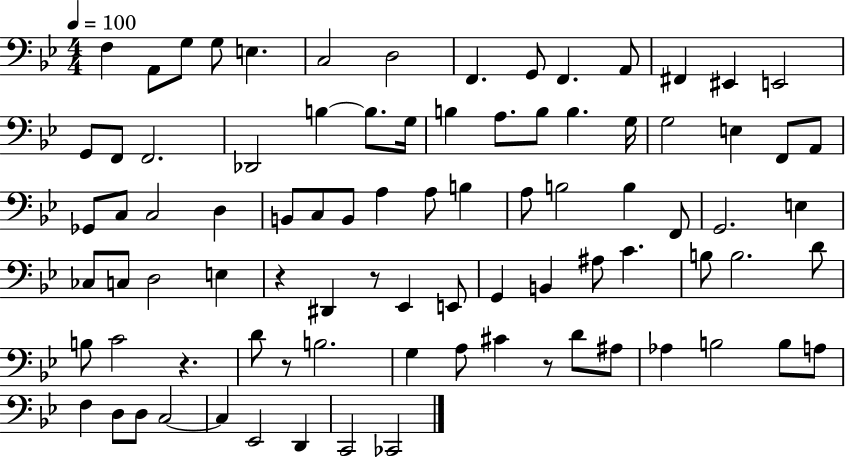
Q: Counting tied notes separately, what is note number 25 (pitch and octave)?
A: B3